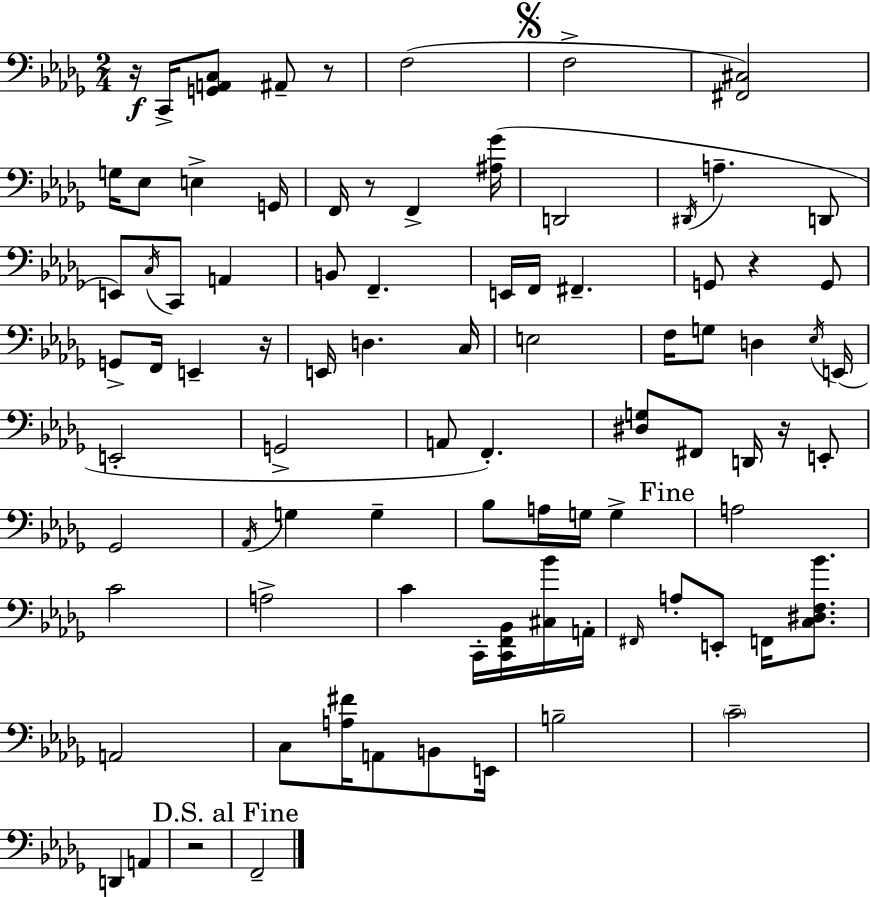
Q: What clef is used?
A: bass